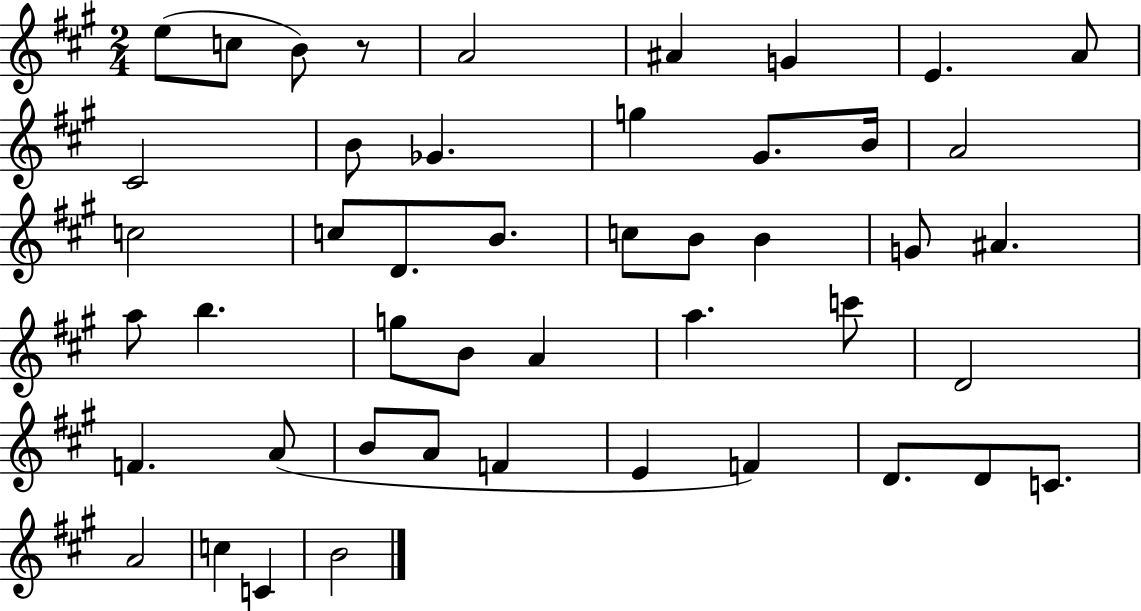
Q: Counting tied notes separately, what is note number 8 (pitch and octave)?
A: A4